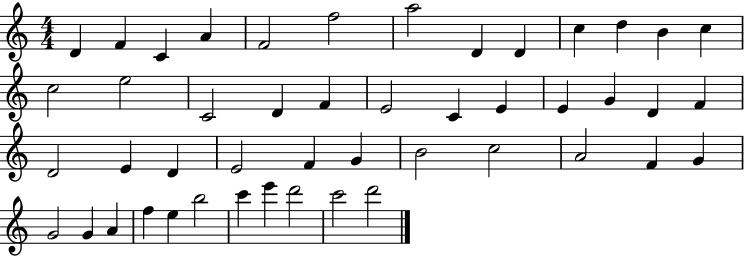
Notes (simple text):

D4/q F4/q C4/q A4/q F4/h F5/h A5/h D4/q D4/q C5/q D5/q B4/q C5/q C5/h E5/h C4/h D4/q F4/q E4/h C4/q E4/q E4/q G4/q D4/q F4/q D4/h E4/q D4/q E4/h F4/q G4/q B4/h C5/h A4/h F4/q G4/q G4/h G4/q A4/q F5/q E5/q B5/h C6/q E6/q D6/h C6/h D6/h